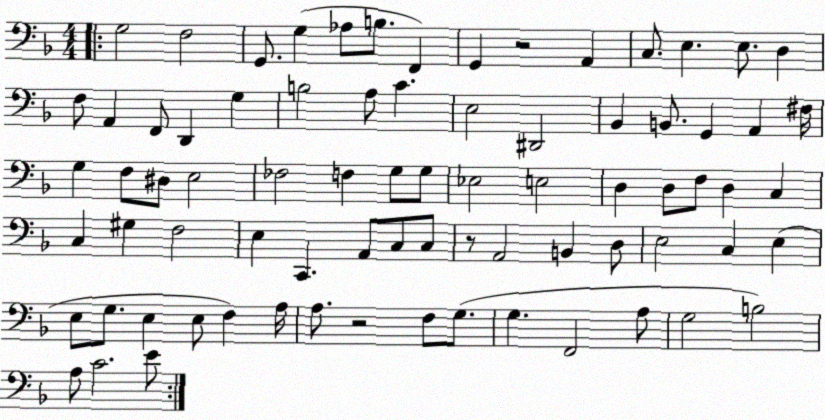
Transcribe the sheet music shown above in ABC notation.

X:1
T:
M:4/4
L:1/8
K:F clef=bass
|: G,4 F,4 | G,,3/2 (G,2 _A, =B,3/2 F,,2) | G,,2 z4 A,,2 | C,3/2 E,3 E,3/2 D,2 |
F, A,,2 F,, D,,2 G,2 | =B,4 A, C3 | E,4 ^D,,4 | B,,2 =B,,3/2 G,,2 A,,2 ^F,/2 |
G,2 F, ^D, E,4 | _F,4 =F,2 G, G, | _E,4 =E,4 | D,2 D, F, D,2 C,2 |
C,2 ^G,2 F,4 | E,2 C,,3 A,, C, C, | z A,,4 =B,,2 D, | E,4 C,2 (E,2 |
E, G,3/2 E,2 E, F,2) A,/2 | A,3/2 z4 F, (G,3/2 | G,3 F,,4 A, | G,4 =B,4) |
A, C6 E :|